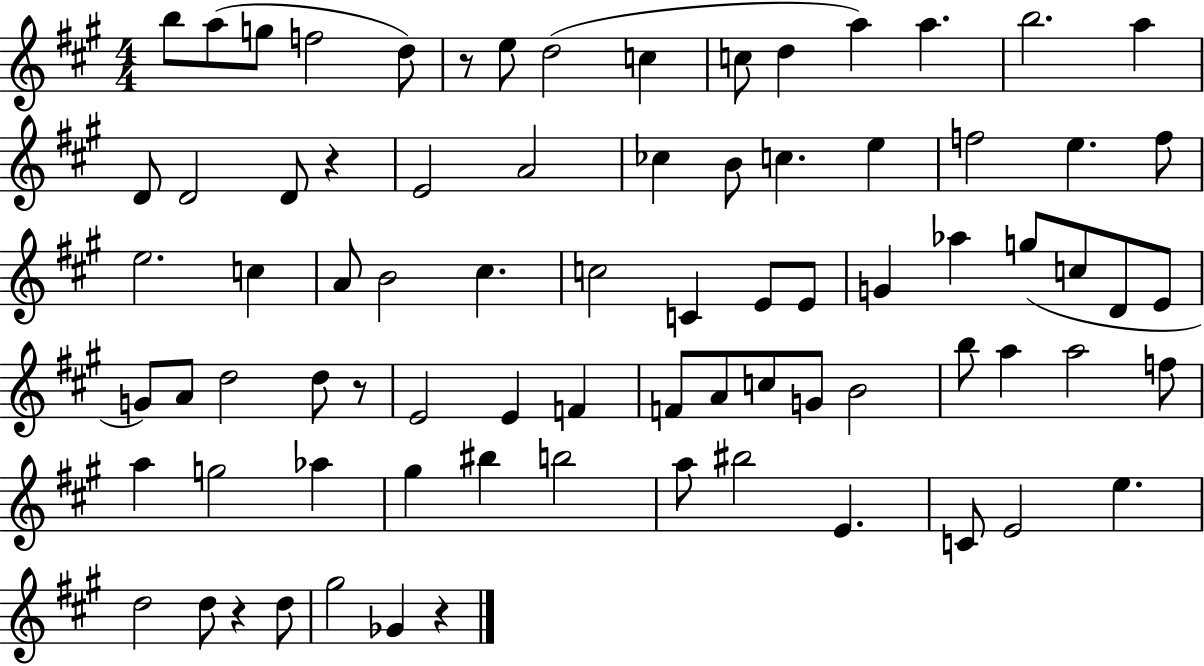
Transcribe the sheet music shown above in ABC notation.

X:1
T:
M:4/4
L:1/8
K:A
b (a =g =f4 d) | z e (d4 =c2 | =c d2 a2) a3 | b6 a2 |
D D4 D z2 | E4 A4 | _c2 B =c3 e2 | =f4 e3 =f |
e6 =c2 | A B4 c3 | =c4 =C2 E E | =G2 _a2 (=g =c D E |
=G) A d4 d z | E4 E2 =F2 | =F A =c =G B4 | b a2 a4 =f |
a2 =g4 _a2 | g2 ^b2 =b4 | a ^b4 E3 | =C E4 e3 |
d4 d z2 d | g4 _G2 z2 |]